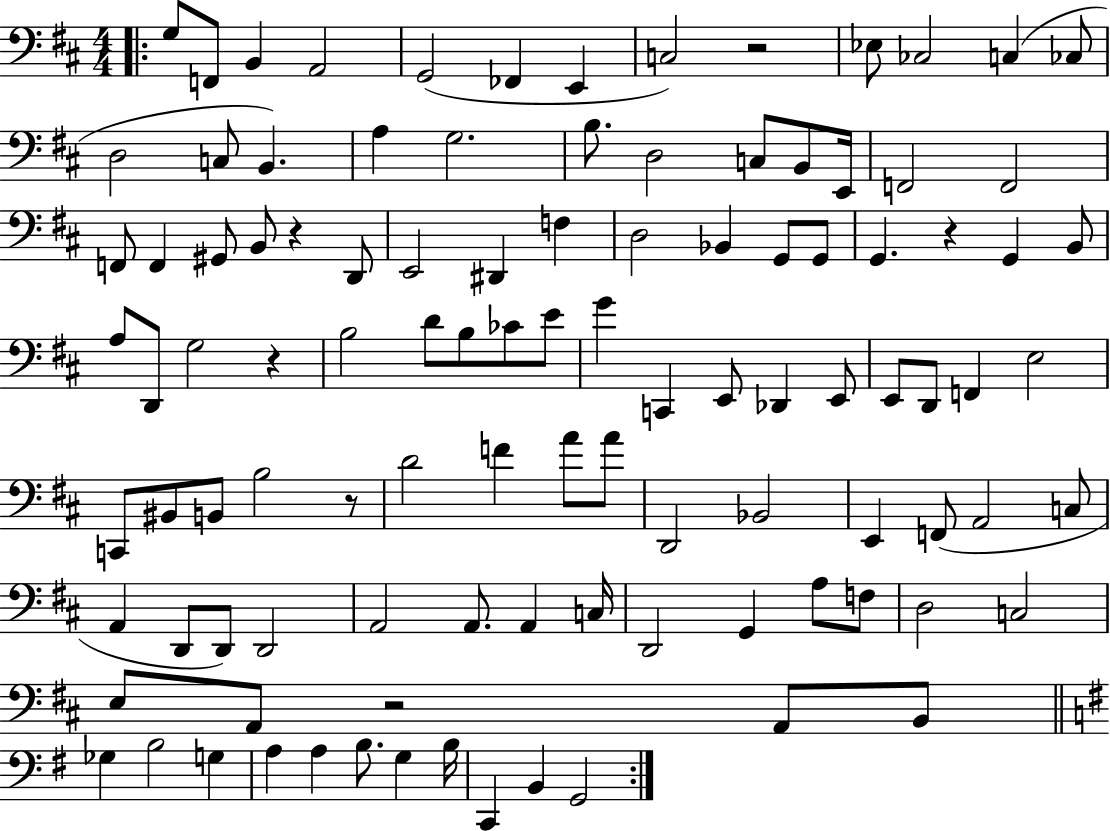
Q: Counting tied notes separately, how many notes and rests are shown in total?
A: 105